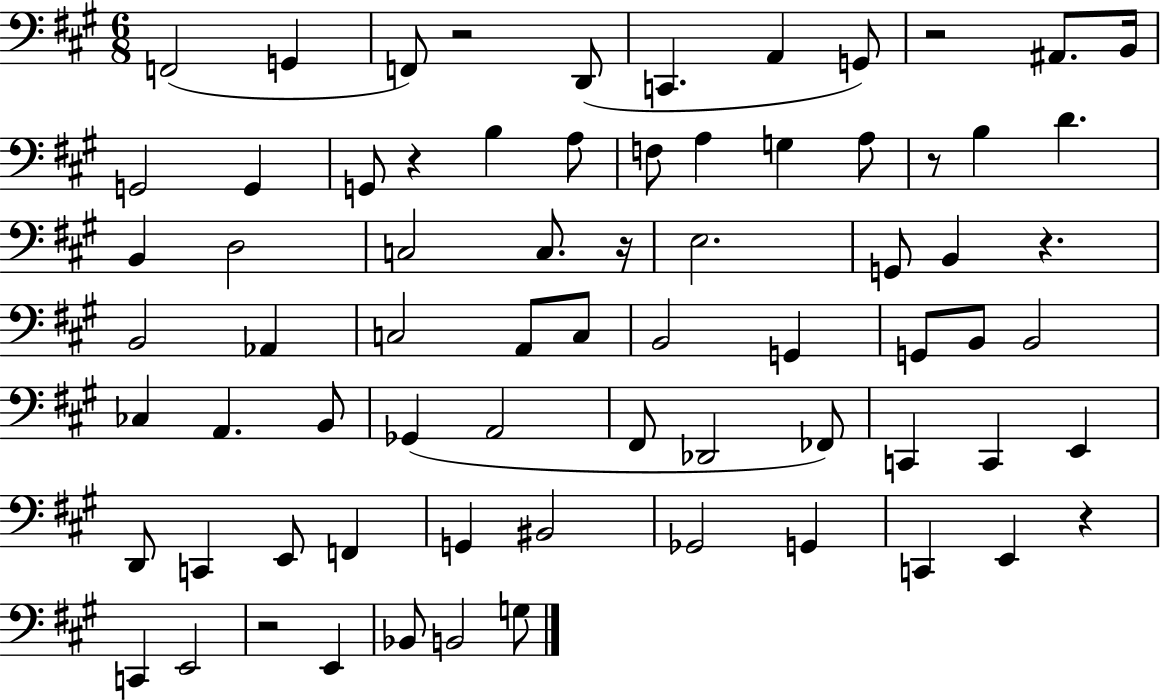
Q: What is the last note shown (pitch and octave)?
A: G3